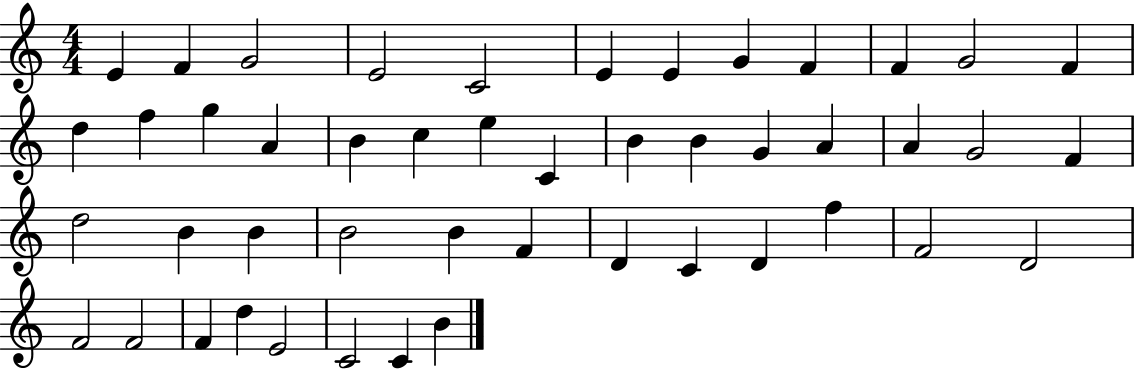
{
  \clef treble
  \numericTimeSignature
  \time 4/4
  \key c \major
  e'4 f'4 g'2 | e'2 c'2 | e'4 e'4 g'4 f'4 | f'4 g'2 f'4 | \break d''4 f''4 g''4 a'4 | b'4 c''4 e''4 c'4 | b'4 b'4 g'4 a'4 | a'4 g'2 f'4 | \break d''2 b'4 b'4 | b'2 b'4 f'4 | d'4 c'4 d'4 f''4 | f'2 d'2 | \break f'2 f'2 | f'4 d''4 e'2 | c'2 c'4 b'4 | \bar "|."
}